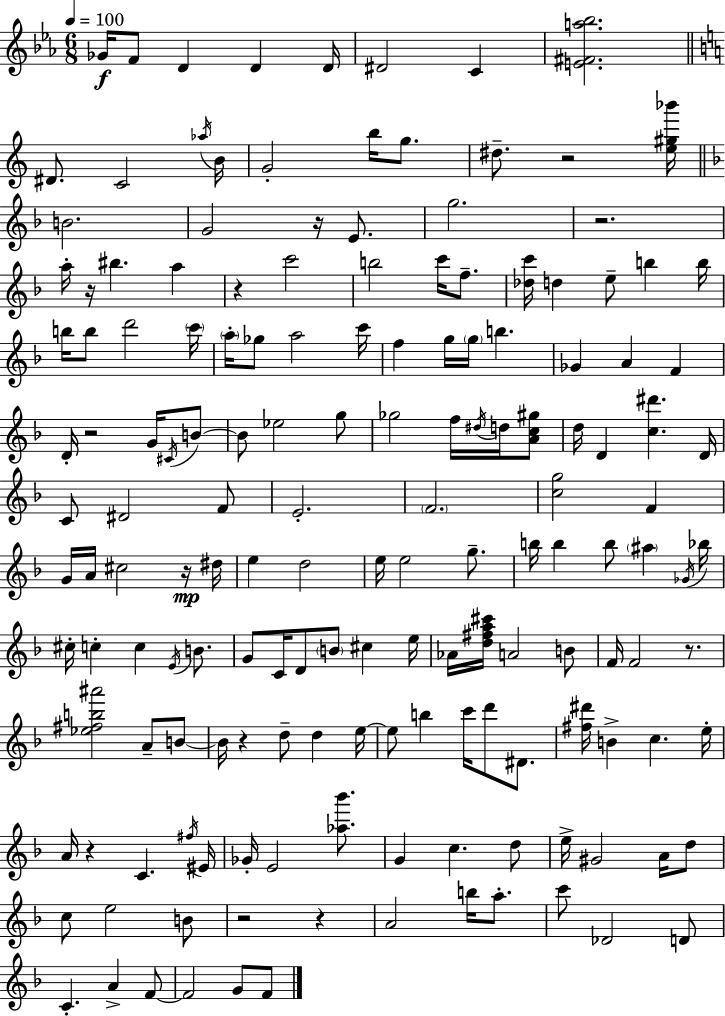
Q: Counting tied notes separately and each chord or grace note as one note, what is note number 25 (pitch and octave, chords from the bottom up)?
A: C6